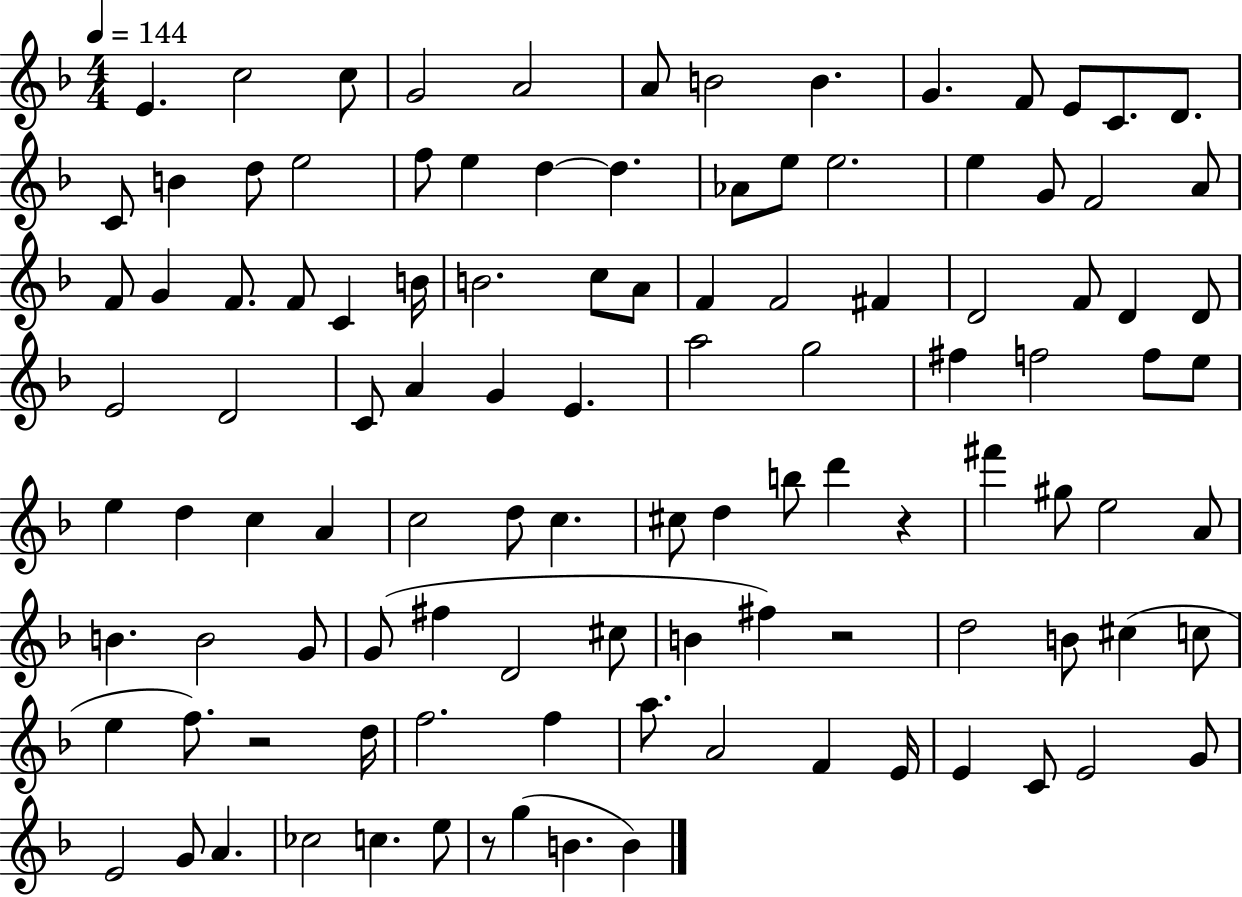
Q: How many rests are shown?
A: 4